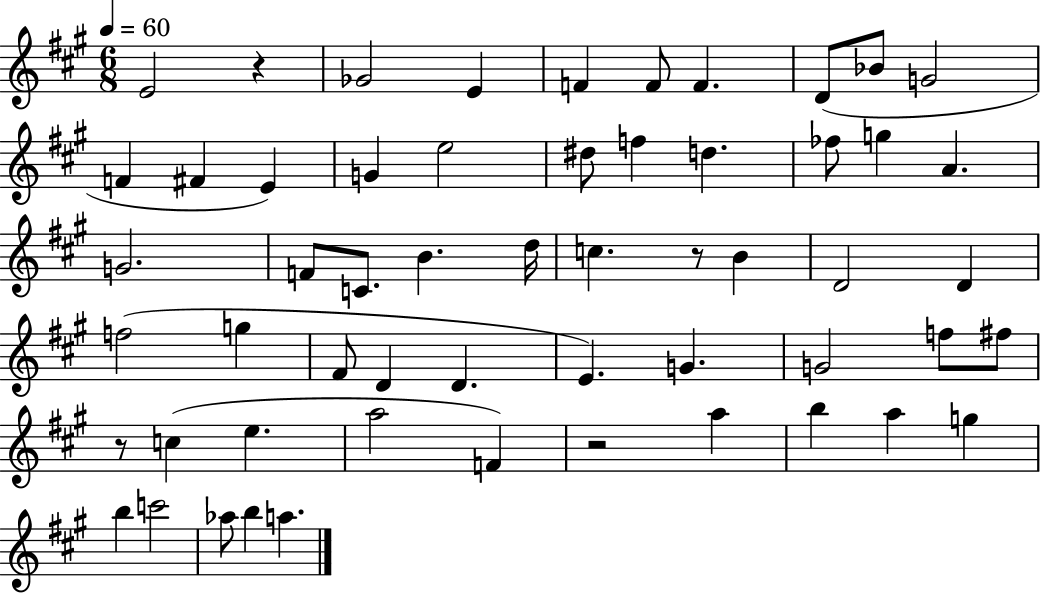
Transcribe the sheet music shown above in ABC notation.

X:1
T:
M:6/8
L:1/8
Q:1/4=60
K:A
E4 z2 | _G4 E2 | =F2 =F =F3 | (D _B =G4 |
=F2 ^F2 E2) | =G2 e4 | ^d =f2 =d3 | _f =g2 A3 |
=G6 | =F =C3/2 B3 d/2 | =c3 z B2 | D4 D2 |
(=f4 =g2 | F D2 D3 | E3) =G3 | =G4 =f ^f |
z (=c2 e3 | a4 =F2) | z4 a2 | b2 a2 =g2 |
b2 =c'4 | _a b2 =a3 |]